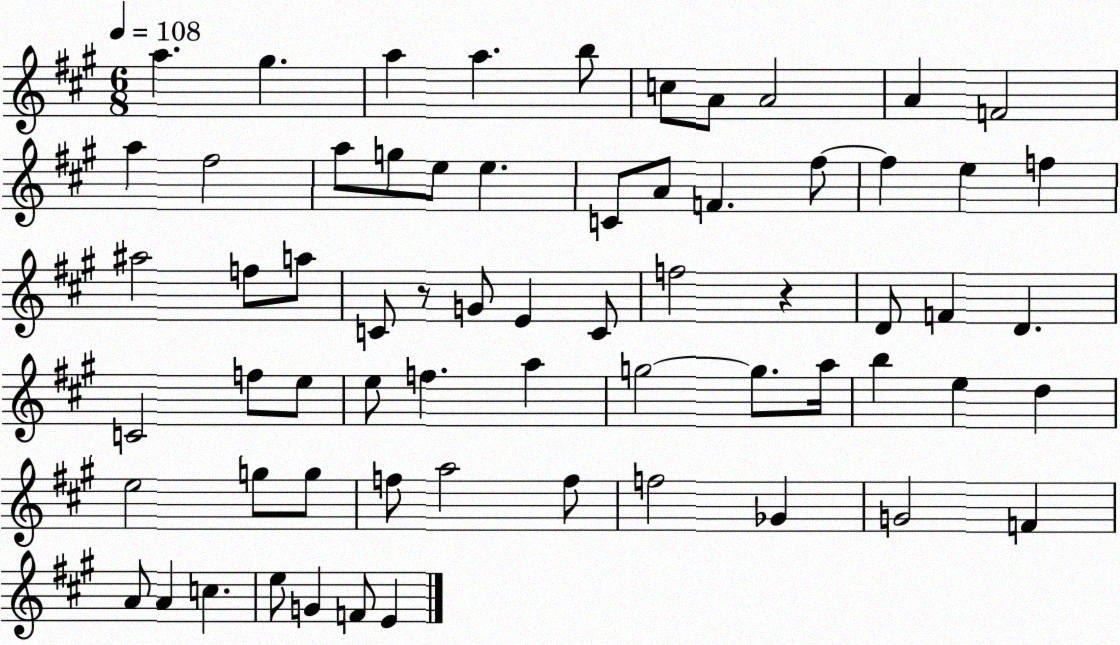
X:1
T:
M:6/8
L:1/8
Q:1/4=108
K:A
a3 g3 | a2 a3 b | =c A A4 | A2 =F4 |
a2 f4 | a =g e e3 | =C A =F3 ^f- | f2 e2 =f2 |
^a4 =f =a | =C z =G E2 =C | =f4 z2 | D =F2 D3 |
=C4 =f e | e =f3 a2 | =g4- =g3/2 a/2 | b2 e2 d2 |
e4 =g =g | =f a4 =f | =f4 _G2 | =G4 =F2 |
A A2 =c3 | e =G2 =F E2 |]